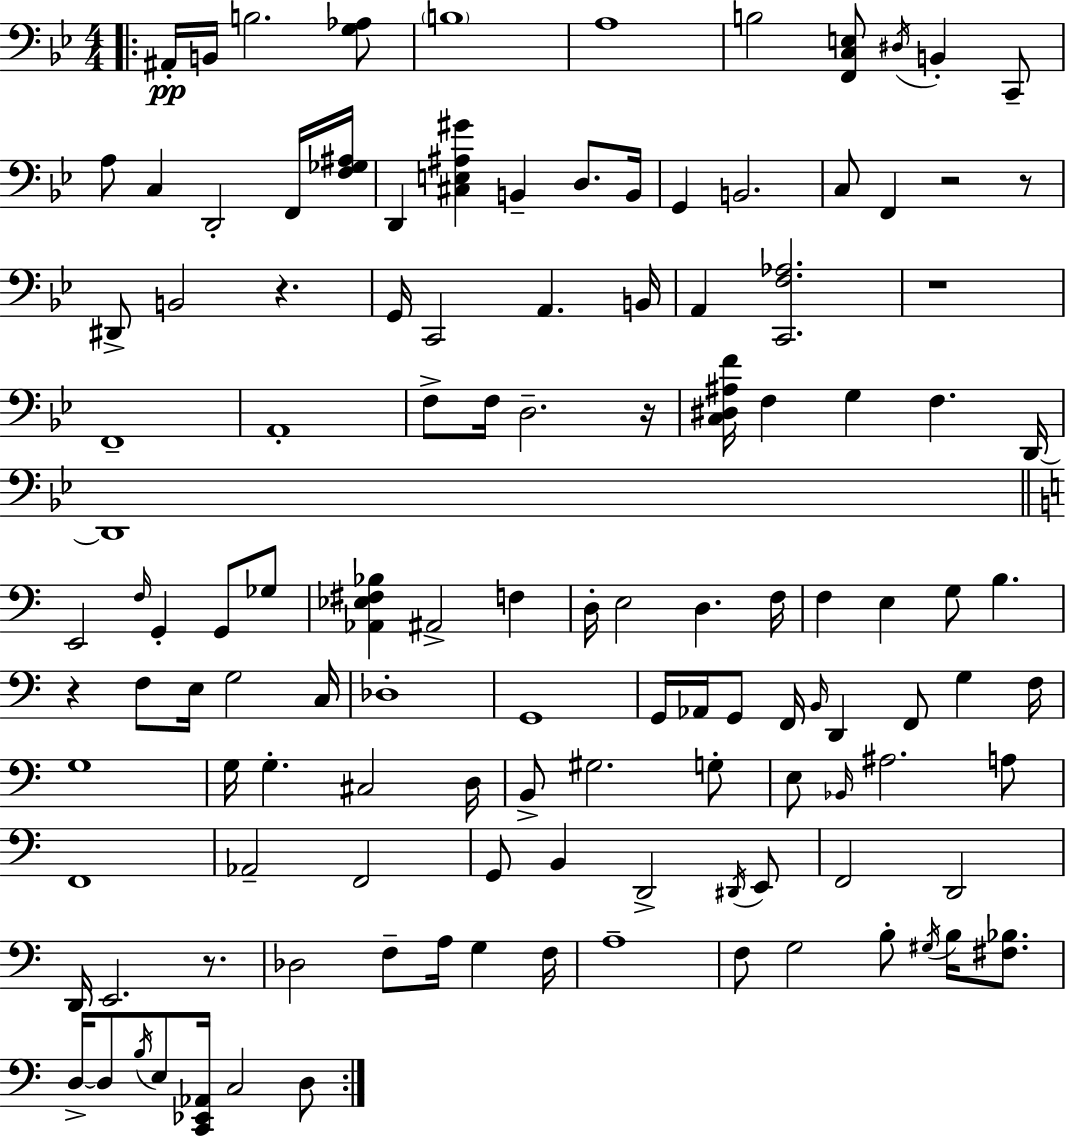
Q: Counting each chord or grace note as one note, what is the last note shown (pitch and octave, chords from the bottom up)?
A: D3